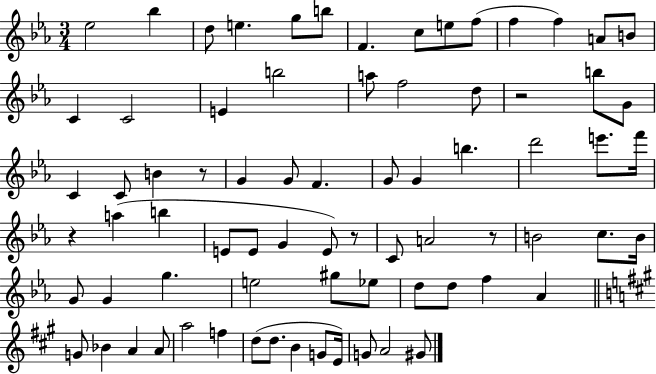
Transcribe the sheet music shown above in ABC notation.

X:1
T:
M:3/4
L:1/8
K:Eb
e4 b2 | d =e3 g =b | F3 c =e (f | f2 f2) =A =B |
C2 C4 | =E2 =b4 | =a f4 d | z4 =b G |
C2 C =B2 z | G2 G F3 | G G2 =b3 | d'4 =e'3/2 f'/2 |
z2 (=a2 =b2 | =E =E G2 =E) z | C =A4 z | =B4 c3/2 =B/2 |
G G2 g3 | =e4 ^g _e | d d f2 A2 ||
K:A
=G _B2 A2 A | a4 =f2 | (d d3/2 B2 =G E/2) | =G A4 ^G |]